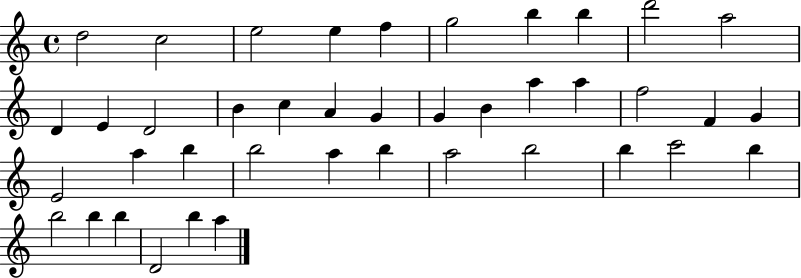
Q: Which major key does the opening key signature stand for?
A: C major